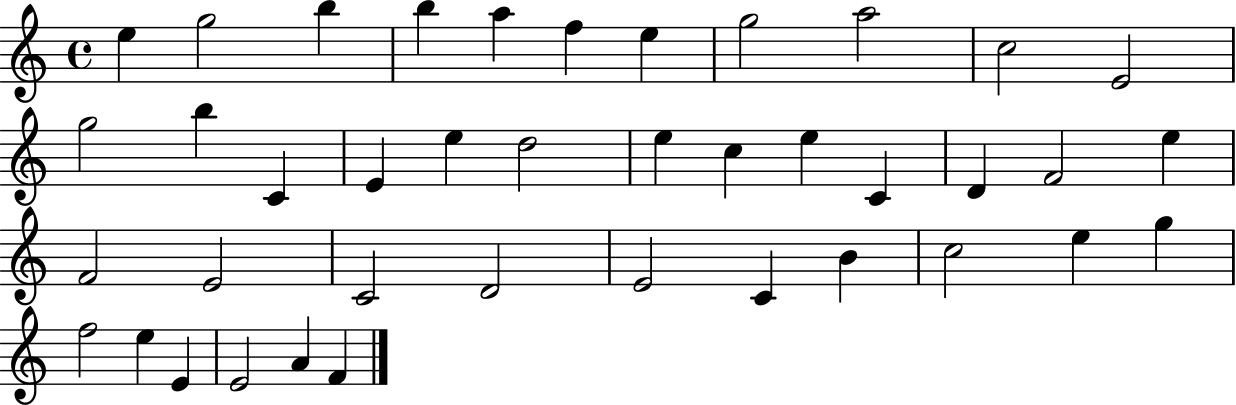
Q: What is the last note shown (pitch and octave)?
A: F4